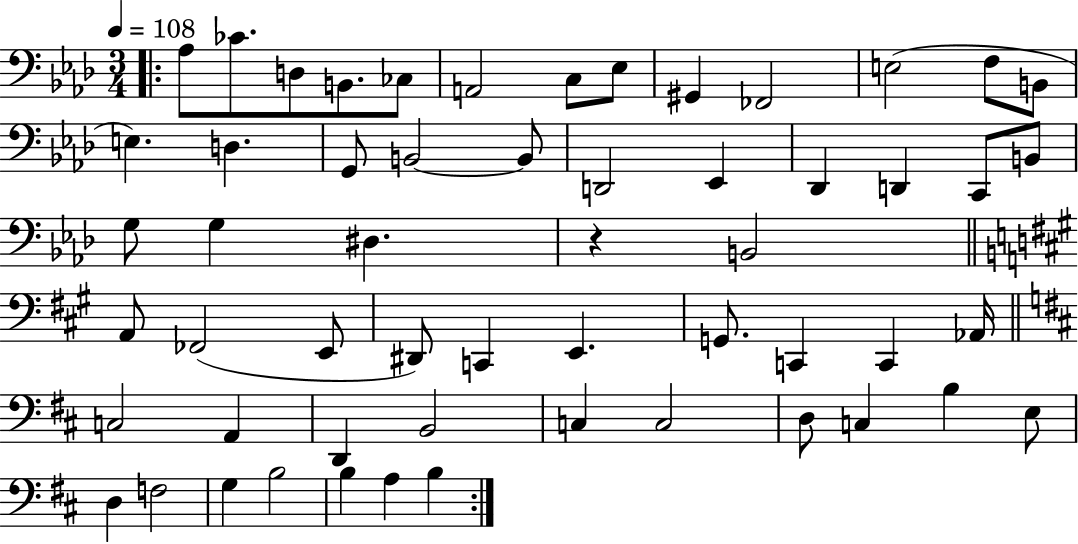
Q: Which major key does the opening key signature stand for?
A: Ab major